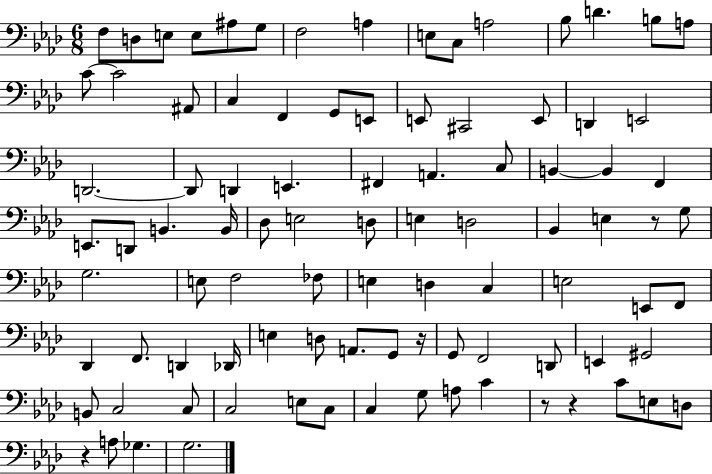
{
  \clef bass
  \numericTimeSignature
  \time 6/8
  \key aes \major
  f8 d8 e8 e8 ais8 g8 | f2 a4 | e8 c8 a2 | bes8 d'4. b8 a8 | \break c'8~ c'2 ais,8 | c4 f,4 g,8 e,8 | e,8 cis,2 e,8 | d,4 e,2 | \break d,2.~ | d,8 d,4 e,4. | fis,4 a,4. c8 | b,4~ b,4 f,4 | \break e,8. d,8 b,4. b,16 | des8 e2 d8 | e4 d2 | bes,4 e4 r8 g8 | \break g2. | e8 f2 fes8 | e4 d4 c4 | e2 e,8 f,8 | \break des,4 f,8. d,4 des,16 | e4 d8 a,8. g,8 r16 | g,8 f,2 d,8 | e,4 gis,2 | \break b,8 c2 c8 | c2 e8 c8 | c4 g8 a8 c'4 | r8 r4 c'8 e8 d8 | \break r4 a8 ges4. | g2. | \bar "|."
}